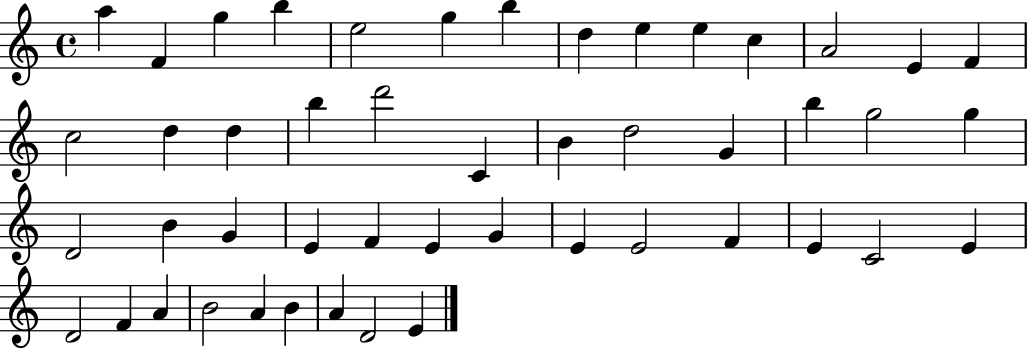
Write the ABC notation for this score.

X:1
T:
M:C
L:1/8
K:C
a2 F2 g2 b2 | e4 g2 b2 | d2 e2 e2 c2 | A4 E2 F2 |
c4 d2 d2 | b2 d'4 C2 | B2 d4 G2 | b2 g4 g2 |
D4 B2 G2 | E2 F2 E2 G2 | E2 E4 F2 | E2 C4 E2 |
D4 F2 A2 | B4 A2 B2 | A2 D4 E2 |]